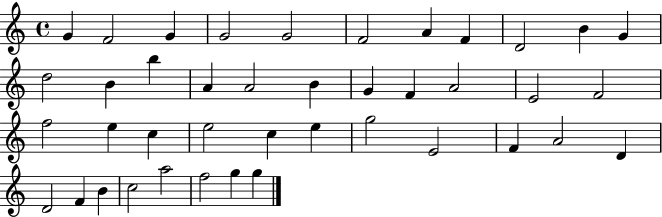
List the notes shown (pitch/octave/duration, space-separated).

G4/q F4/h G4/q G4/h G4/h F4/h A4/q F4/q D4/h B4/q G4/q D5/h B4/q B5/q A4/q A4/h B4/q G4/q F4/q A4/h E4/h F4/h F5/h E5/q C5/q E5/h C5/q E5/q G5/h E4/h F4/q A4/h D4/q D4/h F4/q B4/q C5/h A5/h F5/h G5/q G5/q